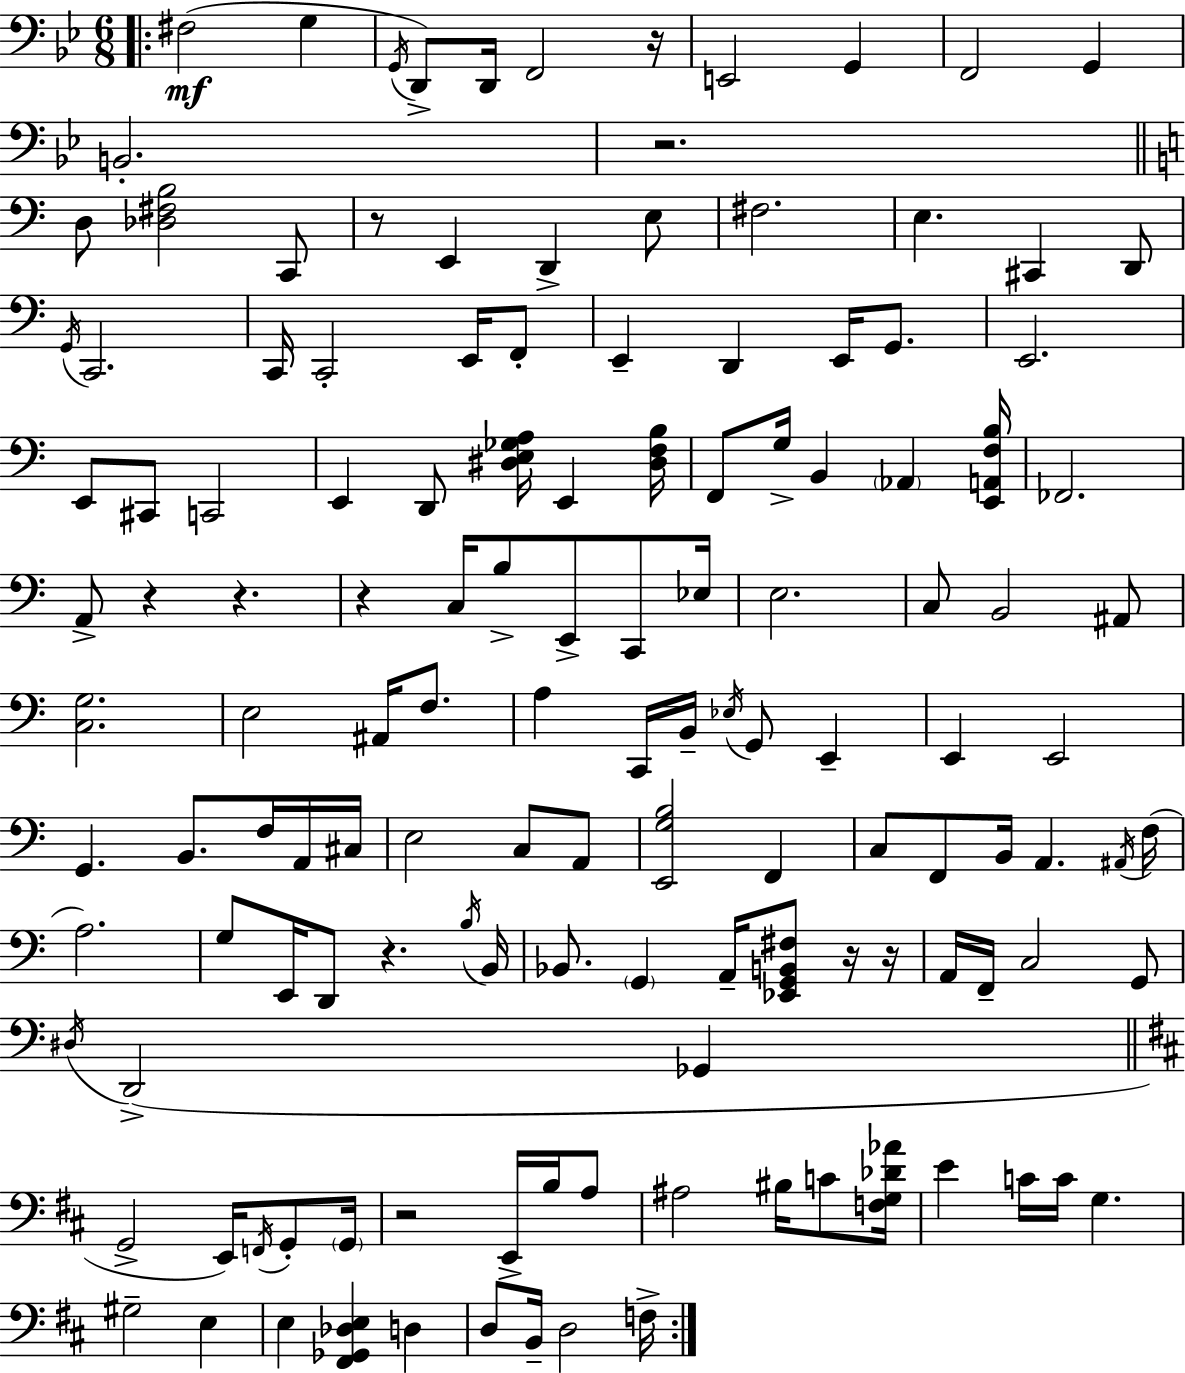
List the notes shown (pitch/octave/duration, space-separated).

F#3/h G3/q {G2/s} D2/e D2/s F2/h R/s E2/h G2/q F2/h G2/q B2/h. R/h. D3/e [Db3,F#3,B3]/h C2/e R/e E2/q D2/q E3/e F#3/h. E3/q. C#2/q D2/e {G2/s} C2/h. C2/s C2/h E2/s F2/e E2/q D2/q E2/s G2/e. E2/h. E2/e C#2/e C2/h E2/q D2/e [D#3,E3,Gb3,A3]/s E2/q [D#3,F3,B3]/s F2/e G3/s B2/q Ab2/q [E2,A2,F3,B3]/s Fb2/h. A2/e R/q R/q. R/q C3/s B3/e E2/e C2/e Eb3/s E3/h. C3/e B2/h A#2/e [C3,G3]/h. E3/h A#2/s F3/e. A3/q C2/s B2/s {Eb3/s} G2/e E2/q E2/q E2/h G2/q. B2/e. F3/s A2/s C#3/s E3/h C3/e A2/e [E2,G3,B3]/h F2/q C3/e F2/e B2/s A2/q. {A#2/s} F3/s A3/h. G3/e E2/s D2/e R/q. {B3/s} B2/s Bb2/e. G2/q A2/s [Eb2,G2,B2,F#3]/e R/s R/s A2/s F2/s C3/h G2/e {D#3/s} D2/h Gb2/q G2/h E2/s {F2/s} G2/e G2/s R/h E2/s B3/s A3/e A#3/h B#3/s C4/e [F3,G3,Db4,Ab4]/s E4/q C4/s C4/s G3/q. G#3/h E3/q E3/q [F#2,Gb2,Db3,E3]/q D3/q D3/e B2/s D3/h F3/s